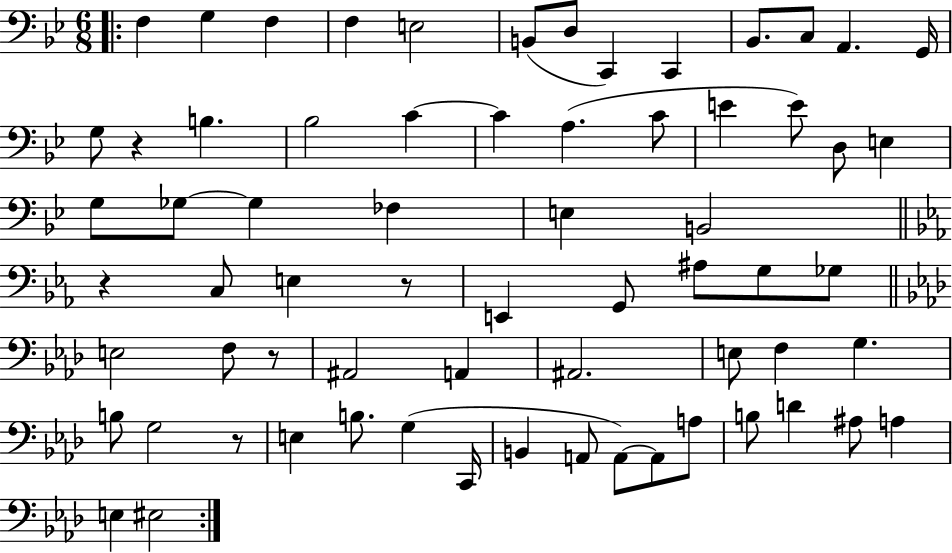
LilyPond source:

{
  \clef bass
  \numericTimeSignature
  \time 6/8
  \key bes \major
  \repeat volta 2 { \bar ".|:" f4 g4 f4 | f4 e2 | b,8( d8 c,4) c,4 | bes,8. c8 a,4. g,16 | \break g8 r4 b4. | bes2 c'4~ | c'4 a4.( c'8 | e'4 e'8) d8 e4 | \break g8 ges8~ ges4 fes4 | e4 b,2 | \bar "||" \break \key c \minor r4 c8 e4 r8 | e,4 g,8 ais8 g8 ges8 | \bar "||" \break \key aes \major e2 f8 r8 | ais,2 a,4 | ais,2. | e8 f4 g4. | \break b8 g2 r8 | e4 b8. g4( c,16 | b,4 a,8 a,8~) a,8 a8 | b8 d'4 ais8 a4 | \break e4 eis2 | }
}